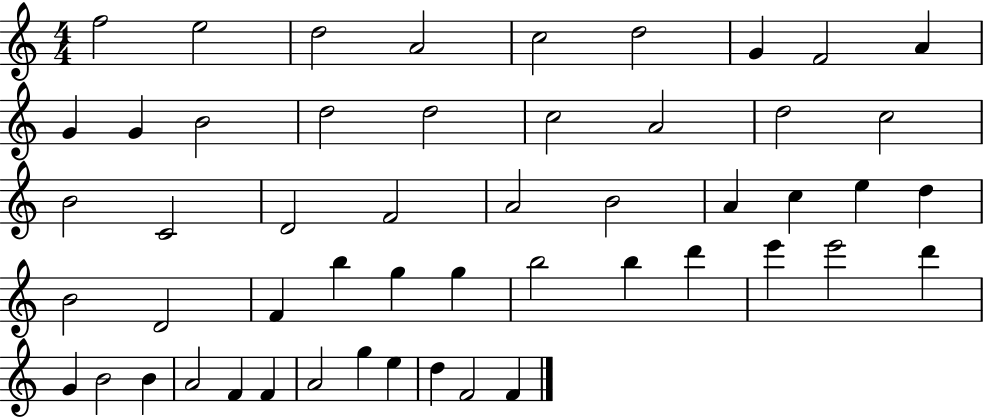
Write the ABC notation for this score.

X:1
T:
M:4/4
L:1/8
K:C
f4 e4 | d4 A4 | c4 d4 | G2 F4 A2 |
G2 G2 B4 | d4 d4 | c4 A4 | d4 c4 |
B4 C4 | D4 F4 | A4 B4 | A2 c2 e2 d2 |
B4 D4 | F2 b2 g2 g2 | b4 b2 d'2 | e'2 e'4 d'2 |
G2 B4 B2 | A4 F2 F2 | A4 g2 e2 | d2 F4 F2 |]